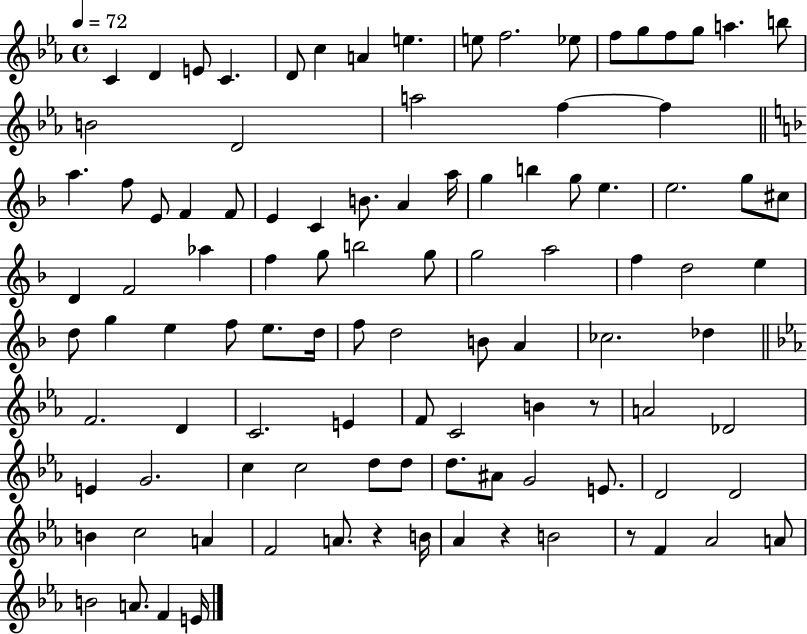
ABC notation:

X:1
T:
M:C
L:1/8
Q:1/4=72
K:Eb
C2 D2 =E C3 | D c2 =A2 =e3 | =e f6 _e | f g f g =a3 =b |
=B4 D4 | =a4 f2- f2 ||
K:F
a3 f E F2 F | E2 C2 =B3/2 A2 a/2 | g2 =b2 g e3 | e6 g ^c |
D2 F4 _a2 | f2 g =b4 g | g4 a4 | f2 d4 e2 |
d g2 e2 f e3/2 d/2 | f d4 =B A2 | _c6 _d2 ||
K:Eb
F6 D2 | C6 =E2 | F C4 =B2 z | =A4 _D4 |
=E2 G6 | c2 c4 d d | d3/2 ^A G4 =E3/2 | D4 D4 |
=B2 c4 =A2 | F4 =A3/2 z2 =B/2 | A2 z2 =B4 | z F2 A4 =A |
=B4 =A3/2 F2 =E/2 |]